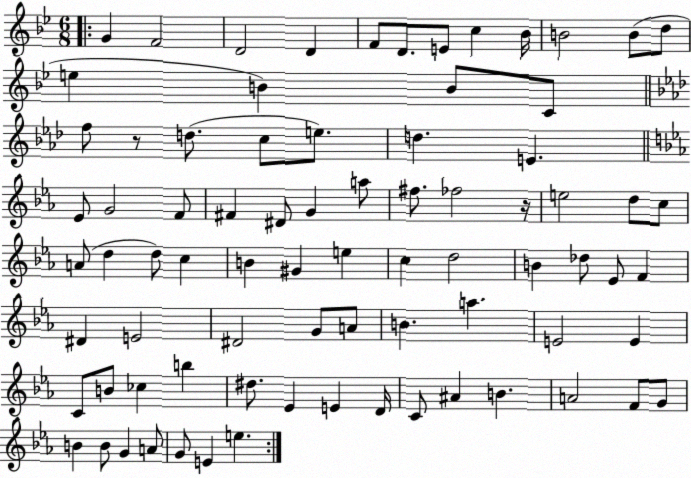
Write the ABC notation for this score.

X:1
T:
M:6/8
L:1/8
K:Bb
|: G2 F4 | D4 D2 | F D3/2 =E c2 B/2 | =B4 (=B d |
=e2 =B2) =B C ||
K:Ab
f z (=d3/2 c =e3/2) | =d3 =E3 ||
K:Eb
E G4 F | ^F2 ^D G2 =a | ^f3/2 _f4 z/2 | =e4 d c |
(=A d2 d) c2 | =B2 ^G2 =e2 | c2 d4 | =B2 _d E F2 |
^D2 =E4 | ^D4 G =A | =B3 =a3 | =E4 =E2 |
C =B _c2 =b2 | ^d3/2 E2 =E2 =D/2 | C ^A2 =B3 | =A4 F G |
=B2 =B G2 =A | G =E2 =e3 :|